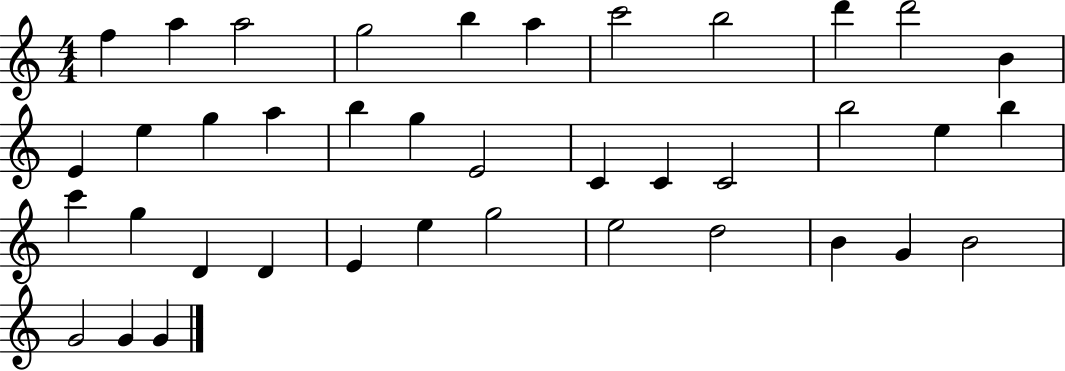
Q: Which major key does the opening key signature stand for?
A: C major